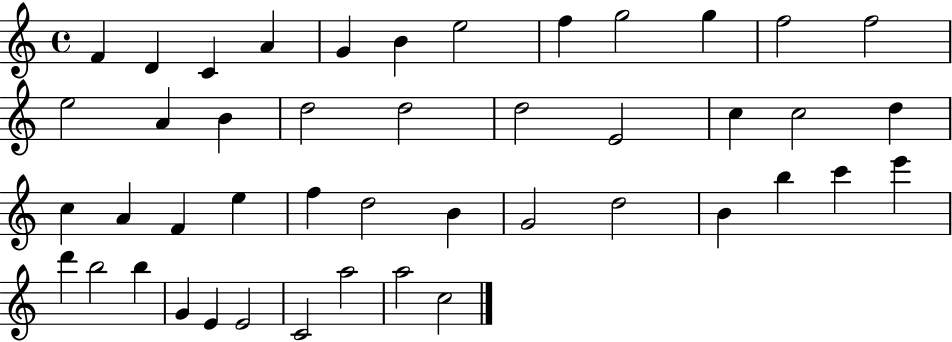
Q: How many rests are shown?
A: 0